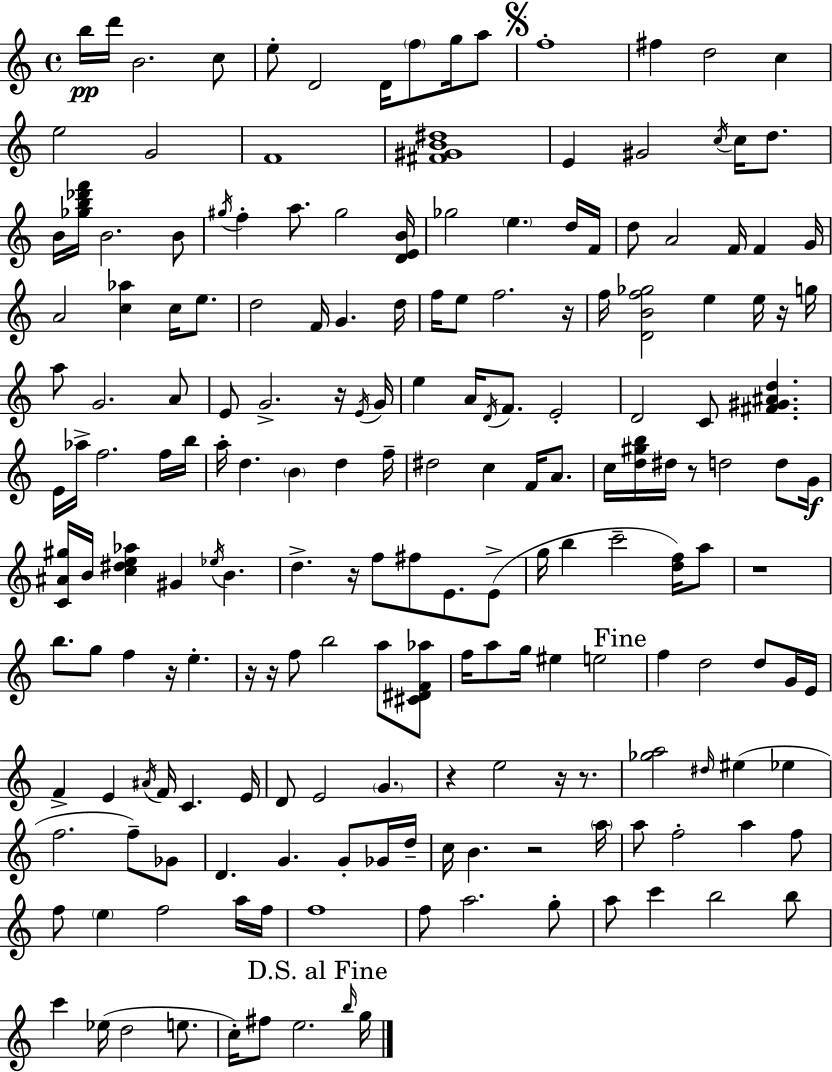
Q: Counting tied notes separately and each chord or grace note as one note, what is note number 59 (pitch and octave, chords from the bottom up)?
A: G4